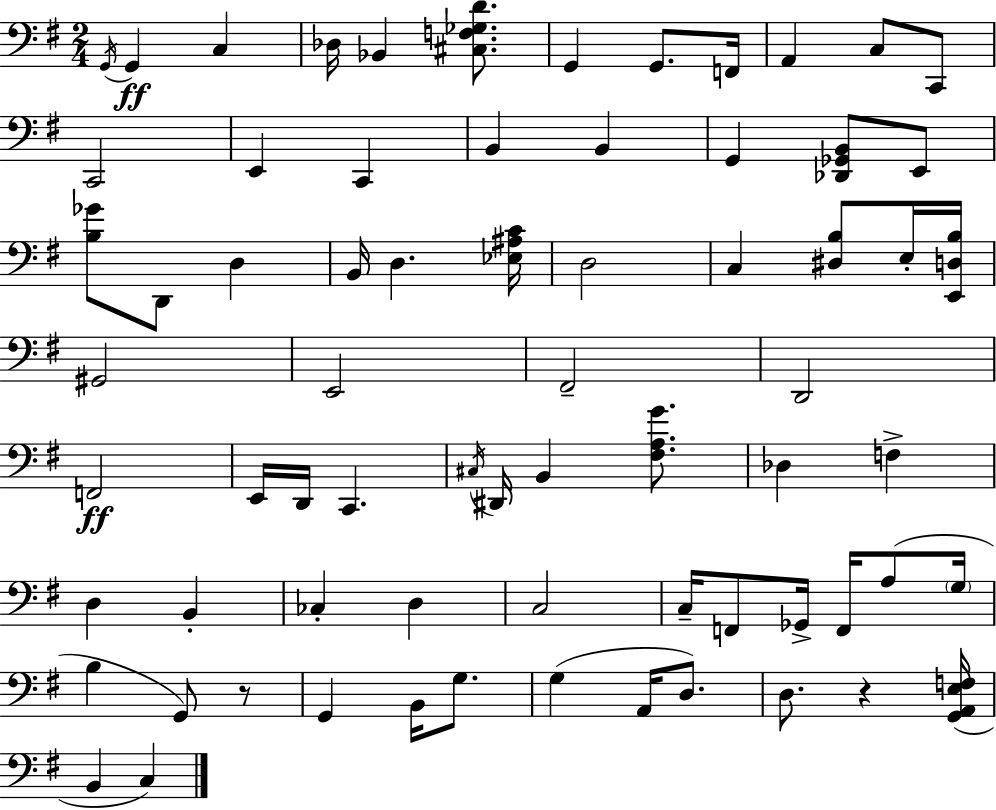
{G2/s} G2/q C3/q Db3/s Bb2/q [C#3,F3,Gb3,D4]/e. G2/q G2/e. F2/s A2/q C3/e C2/e C2/h E2/q C2/q B2/q B2/q G2/q [Db2,Gb2,B2]/e E2/e [B3,Gb4]/e D2/e D3/q B2/s D3/q. [Eb3,A#3,C4]/s D3/h C3/q [D#3,B3]/e E3/s [E2,D3,B3]/s G#2/h E2/h F#2/h D2/h F2/h E2/s D2/s C2/q. {C#3/s} D#2/s B2/q [F#3,A3,G4]/e. Db3/q F3/q D3/q B2/q Cb3/q D3/q C3/h C3/s F2/e Gb2/s F2/s A3/e G3/s B3/q G2/e R/e G2/q B2/s G3/e. G3/q A2/s D3/e. D3/e. R/q [G2,A2,E3,F3]/s B2/q C3/q